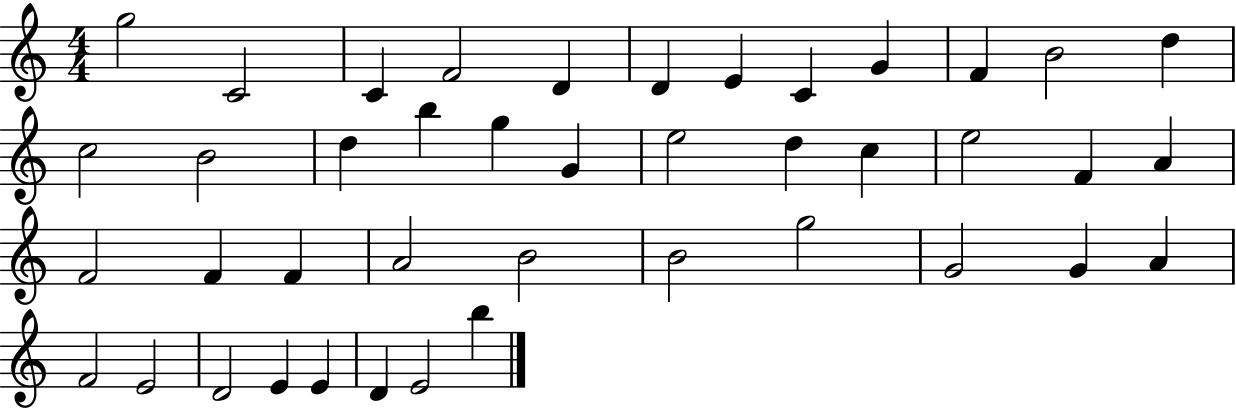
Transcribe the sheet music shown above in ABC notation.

X:1
T:
M:4/4
L:1/8
K:C
g4 C4 | C2 F4 D2 | D2 E2 C2 G2 | F2 B4 d2 |
c4 B4 | d2 b2 g2 G2 | e4 d2 c2 | e4 F2 A2 |
F4 F2 F2 | A4 B4 | B4 g4 | G4 G2 A2 |
F4 E4 | D4 E2 E2 | D2 E4 b2 |]